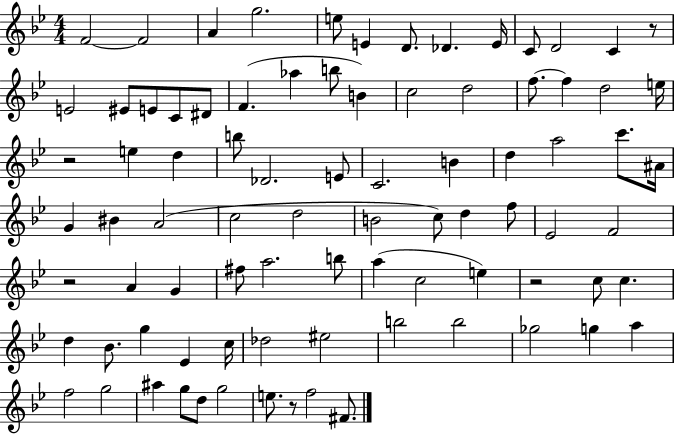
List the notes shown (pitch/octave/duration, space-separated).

F4/h F4/h A4/q G5/h. E5/e E4/q D4/e. Db4/q. E4/s C4/e D4/h C4/q R/e E4/h E#4/e E4/e C4/e D#4/e F4/q. Ab5/q B5/e B4/q C5/h D5/h F5/e. F5/q D5/h E5/s R/h E5/q D5/q B5/e Db4/h. E4/e C4/h. B4/q D5/q A5/h C6/e. A#4/s G4/q B#4/q A4/h C5/h D5/h B4/h C5/e D5/q F5/e Eb4/h F4/h R/h A4/q G4/q F#5/e A5/h. B5/e A5/q C5/h E5/q R/h C5/e C5/q. D5/q Bb4/e. G5/q Eb4/q C5/s Db5/h E#5/h B5/h B5/h Gb5/h G5/q A5/q F5/h G5/h A#5/q G5/e D5/e G5/h E5/e. R/e F5/h F#4/e.